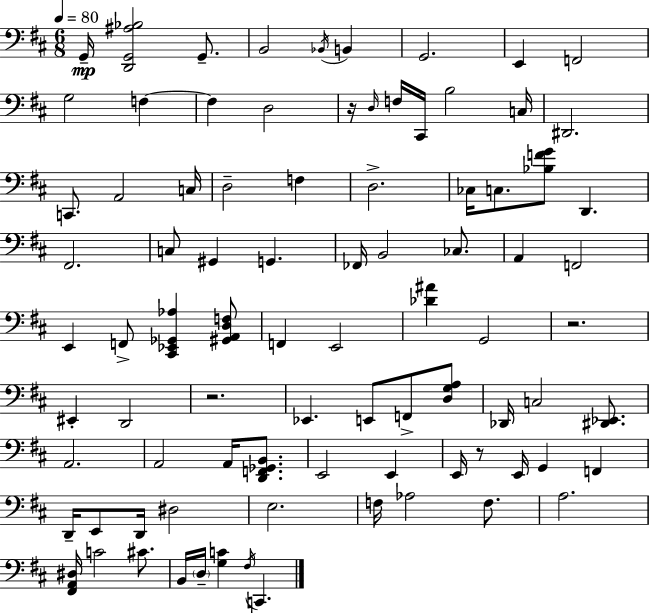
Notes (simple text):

G2/s [D2,G2,A#3,Bb3]/h G2/e. B2/h {Bb2/s} B2/q G2/h. E2/q F2/h G3/h F3/q F3/q D3/h R/s {D3/s} F3/s C#2/s B3/h C3/s D#2/h. C2/e. A2/h C3/s D3/h F3/q D3/h. Cb3/s C3/e. [Bb3,F4,G4]/e D2/q. F#2/h. C3/e G#2/q G2/q. Fb2/s B2/h Cb3/e. A2/q F2/h E2/q F2/e [C#2,Eb2,Gb2,Ab3]/q [G#2,A2,D3,F3]/e F2/q E2/h [Db4,A#4]/q G2/h R/h. E#2/q D2/h R/h. Eb2/q. E2/e F2/e [D3,G3,A3]/e Db2/s C3/h [D#2,Eb2]/e. A2/h. A2/h A2/s [D2,F2,Gb2,B2]/e. E2/h E2/q E2/s R/e E2/s G2/q F2/q D2/s E2/e D2/s D#3/h E3/h. F3/s Ab3/h F3/e. A3/h. [F#2,A2,D#3]/s C4/h C#4/e. B2/s D3/s [G3,C4]/q {F#3/s} C2/q.